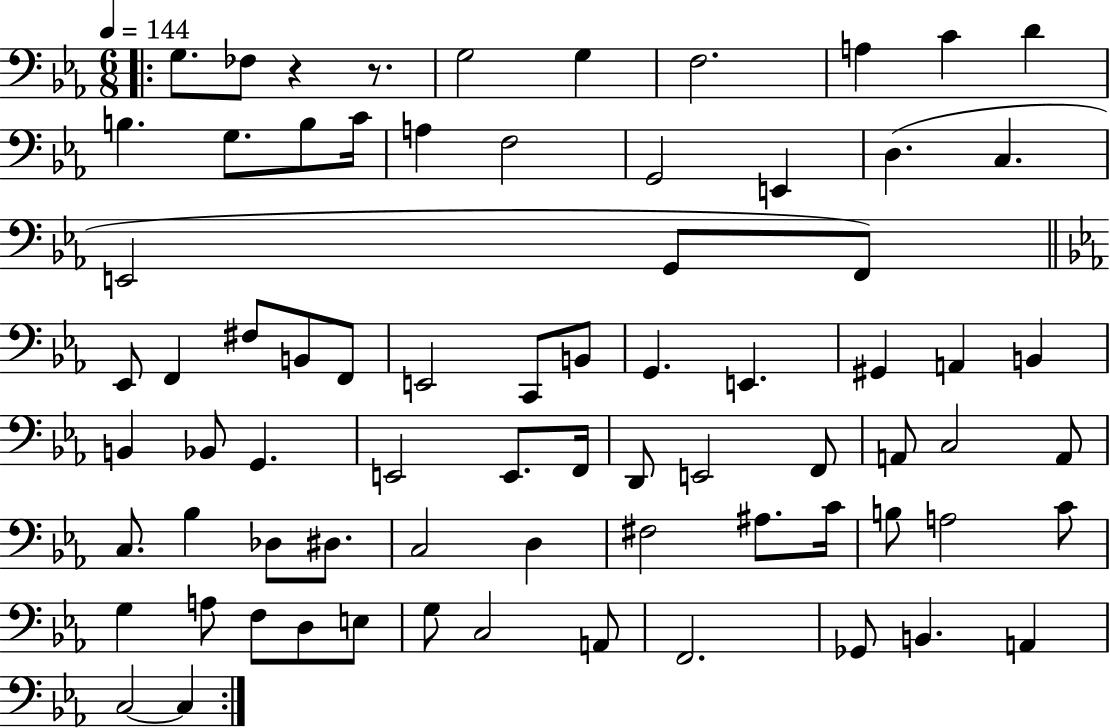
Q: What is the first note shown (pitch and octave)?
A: G3